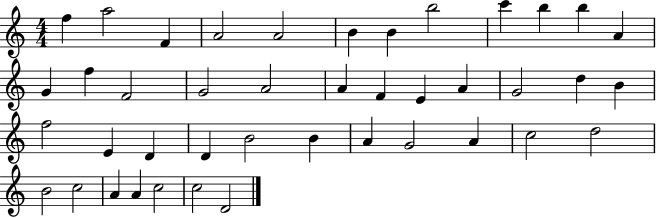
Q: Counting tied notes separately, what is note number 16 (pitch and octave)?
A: G4